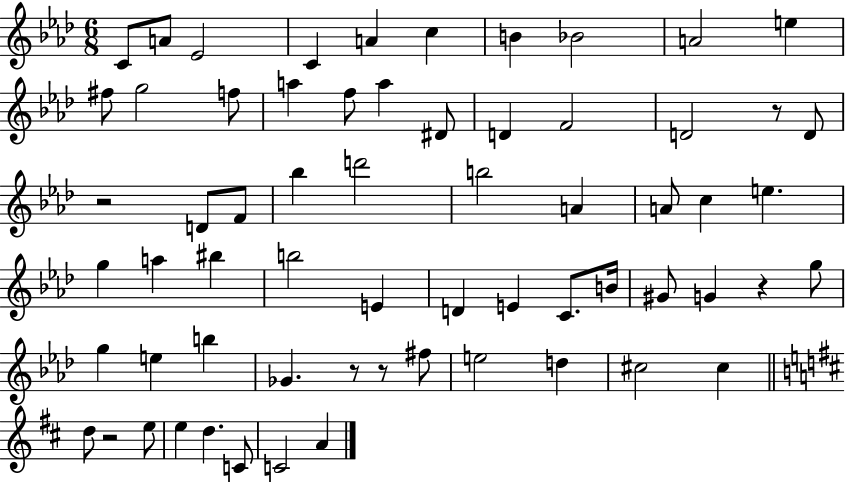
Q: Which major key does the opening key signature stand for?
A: Ab major